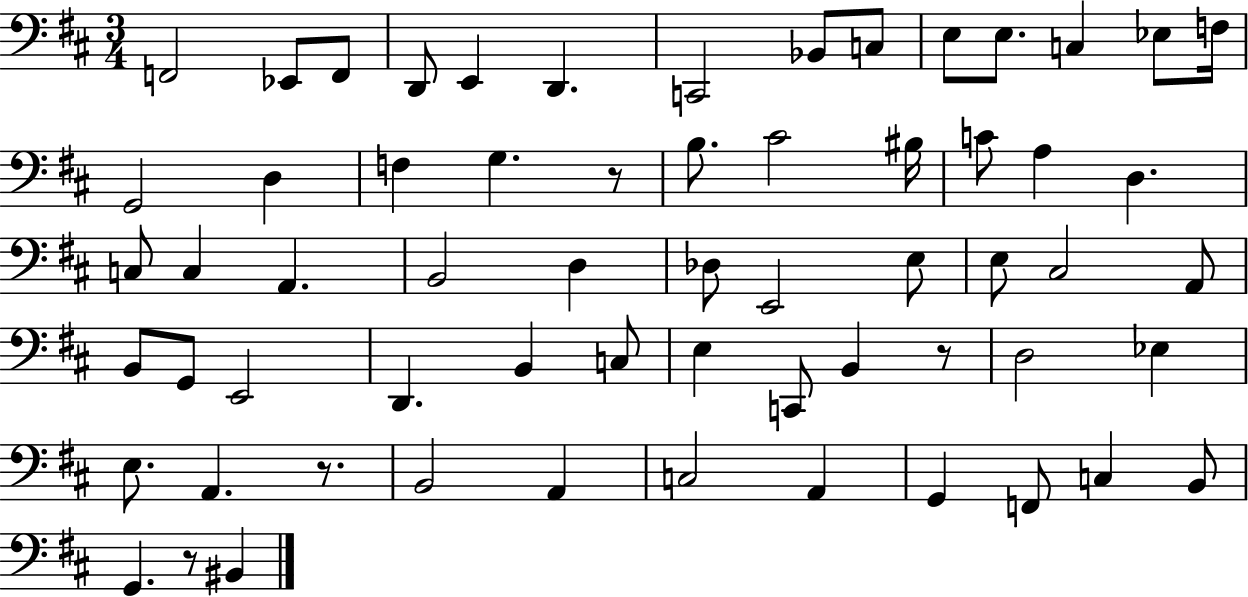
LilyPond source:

{
  \clef bass
  \numericTimeSignature
  \time 3/4
  \key d \major
  f,2 ees,8 f,8 | d,8 e,4 d,4. | c,2 bes,8 c8 | e8 e8. c4 ees8 f16 | \break g,2 d4 | f4 g4. r8 | b8. cis'2 bis16 | c'8 a4 d4. | \break c8 c4 a,4. | b,2 d4 | des8 e,2 e8 | e8 cis2 a,8 | \break b,8 g,8 e,2 | d,4. b,4 c8 | e4 c,8 b,4 r8 | d2 ees4 | \break e8. a,4. r8. | b,2 a,4 | c2 a,4 | g,4 f,8 c4 b,8 | \break g,4. r8 bis,4 | \bar "|."
}